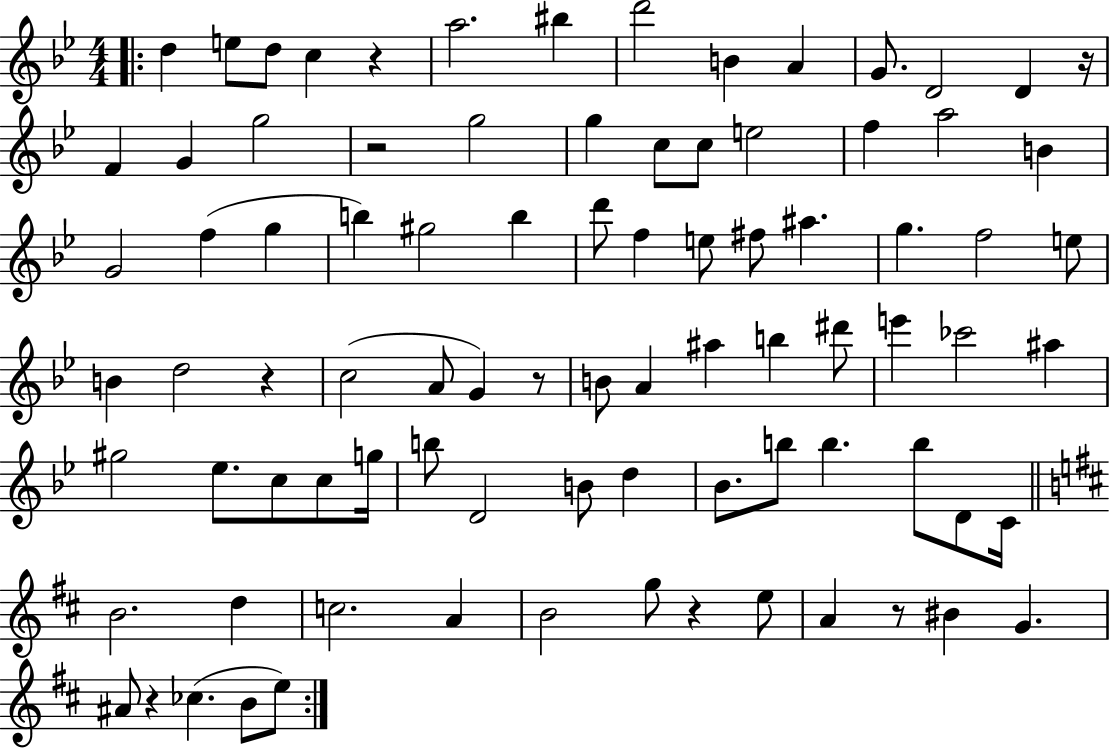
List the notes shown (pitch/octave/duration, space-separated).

D5/q E5/e D5/e C5/q R/q A5/h. B#5/q D6/h B4/q A4/q G4/e. D4/h D4/q R/s F4/q G4/q G5/h R/h G5/h G5/q C5/e C5/e E5/h F5/q A5/h B4/q G4/h F5/q G5/q B5/q G#5/h B5/q D6/e F5/q E5/e F#5/e A#5/q. G5/q. F5/h E5/e B4/q D5/h R/q C5/h A4/e G4/q R/e B4/e A4/q A#5/q B5/q D#6/e E6/q Cb6/h A#5/q G#5/h Eb5/e. C5/e C5/e G5/s B5/e D4/h B4/e D5/q Bb4/e. B5/e B5/q. B5/e D4/e C4/s B4/h. D5/q C5/h. A4/q B4/h G5/e R/q E5/e A4/q R/e B#4/q G4/q. A#4/e R/q Cb5/q. B4/e E5/e